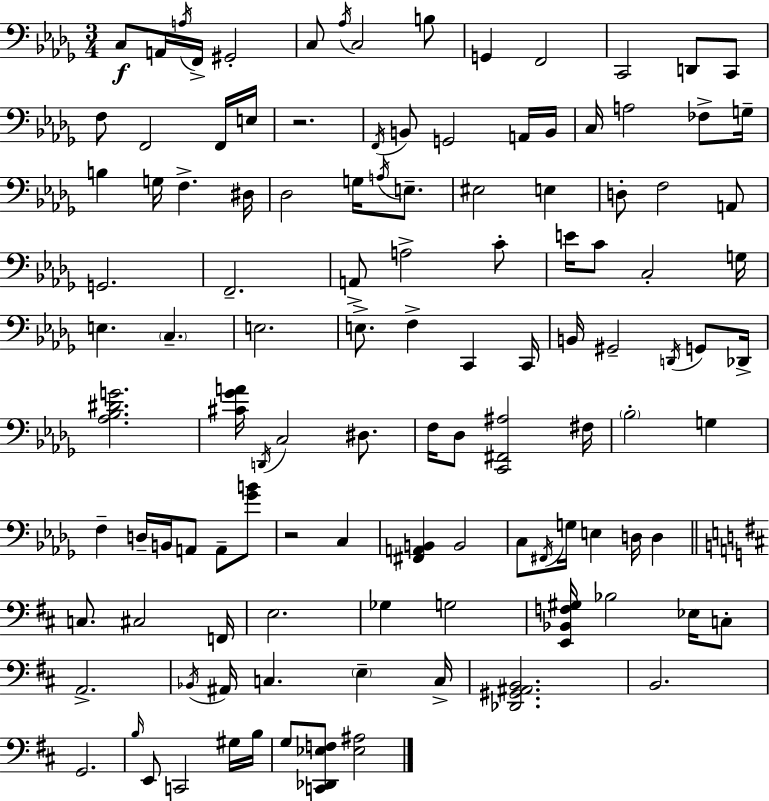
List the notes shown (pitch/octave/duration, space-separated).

C3/e A2/s {A3/s} F2/s G#2/h C3/e {Ab3/s} C3/h B3/e G2/q F2/h C2/h D2/e C2/e F3/e F2/h F2/s E3/s R/h. {F2/s} B2/e G2/h A2/s B2/s C3/s A3/h Fb3/e G3/s B3/q G3/s F3/q. D#3/s Db3/h G3/s {A3/s} E3/e. E#3/h E3/q D3/e F3/h A2/e G2/h. F2/h. A2/e A3/h C4/e E4/s C4/e C3/h G3/s E3/q. C3/q. E3/h. E3/e. F3/q C2/q C2/s B2/s G#2/h {D2/s} G2/e Db2/s [Ab3,Bb3,D#4,G4]/h. [C#4,Gb4,A4]/s {D2/s} C3/h D#3/e. F3/s Db3/e [C2,F#2,A#3]/h F#3/s Bb3/h G3/q F3/q D3/s B2/s A2/e A2/e [Gb4,B4]/e R/h C3/q [F#2,A2,B2]/q B2/h C3/e {F#2/s} G3/s E3/q D3/s D3/q C3/e. C#3/h F2/s E3/h. Gb3/q G3/h [E2,Bb2,F3,G#3]/s Bb3/h Eb3/s C3/e A2/h. {Bb2/s} A#2/s C3/q. E3/q C3/s [Db2,G#2,A#2,B2]/h. B2/h. G2/h. {B3/s} E2/e C2/h G#3/s B3/s G3/e [C2,Db2,Eb3,F3]/e [Eb3,A#3]/h